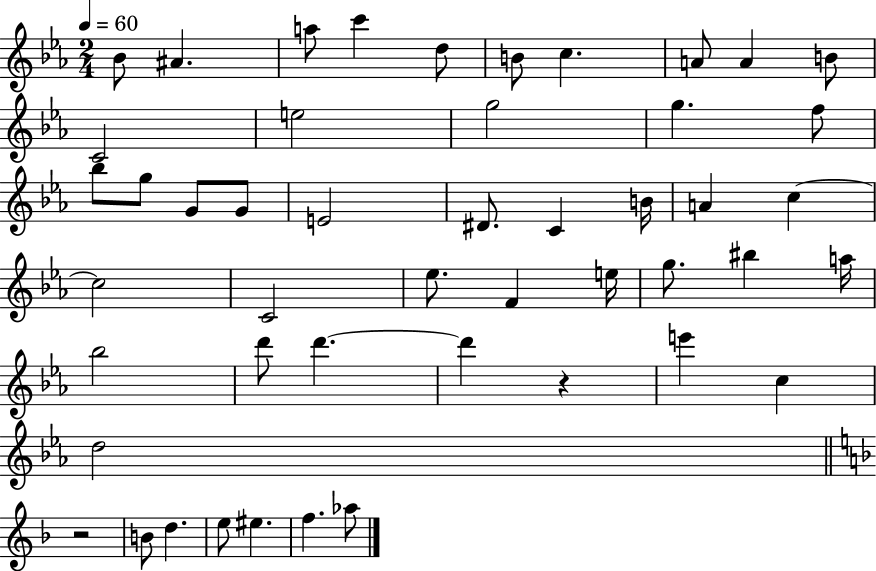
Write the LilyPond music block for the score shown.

{
  \clef treble
  \numericTimeSignature
  \time 2/4
  \key ees \major
  \tempo 4 = 60
  bes'8 ais'4. | a''8 c'''4 d''8 | b'8 c''4. | a'8 a'4 b'8 | \break c'2 | e''2 | g''2 | g''4. f''8 | \break bes''8 g''8 g'8 g'8 | e'2 | dis'8. c'4 b'16 | a'4 c''4~ | \break c''2 | c'2 | ees''8. f'4 e''16 | g''8. bis''4 a''16 | \break bes''2 | d'''8 d'''4.~ | d'''4 r4 | e'''4 c''4 | \break d''2 | \bar "||" \break \key f \major r2 | b'8 d''4. | e''8 eis''4. | f''4. aes''8 | \break \bar "|."
}